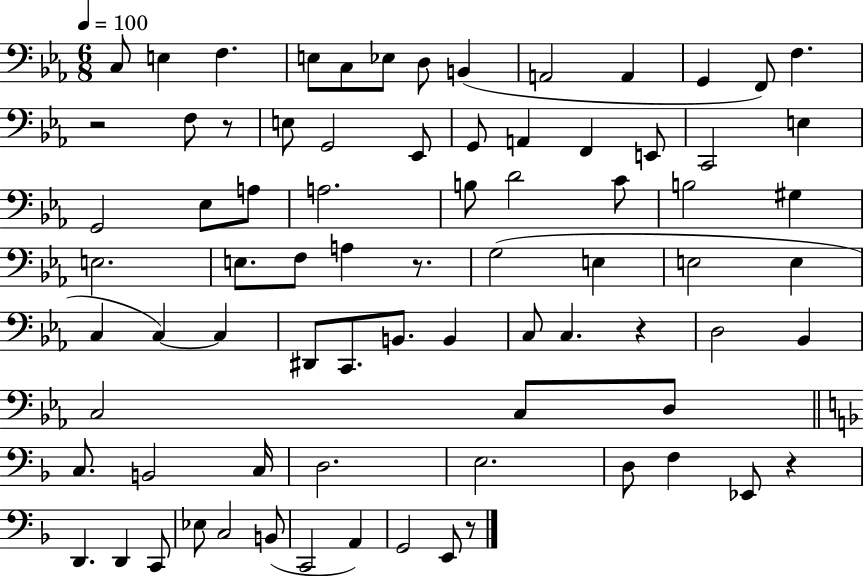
{
  \clef bass
  \numericTimeSignature
  \time 6/8
  \key ees \major
  \tempo 4 = 100
  c8 e4 f4. | e8 c8 ees8 d8 b,4( | a,2 a,4 | g,4 f,8) f4. | \break r2 f8 r8 | e8 g,2 ees,8 | g,8 a,4 f,4 e,8 | c,2 e4 | \break g,2 ees8 a8 | a2. | b8 d'2 c'8 | b2 gis4 | \break e2. | e8. f8 a4 r8. | g2( e4 | e2 e4 | \break c4 c4~) c4 | dis,8 c,8. b,8. b,4 | c8 c4. r4 | d2 bes,4 | \break c2 c8 d8 | \bar "||" \break \key f \major c8. b,2 c16 | d2. | e2. | d8 f4 ees,8 r4 | \break d,4. d,4 c,8 | ees8 c2 b,8( | c,2 a,4) | g,2 e,8 r8 | \break \bar "|."
}